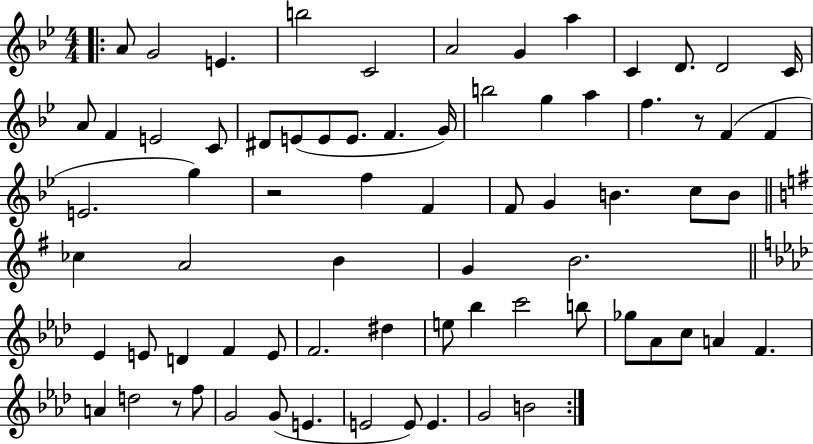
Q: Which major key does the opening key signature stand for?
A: Bb major